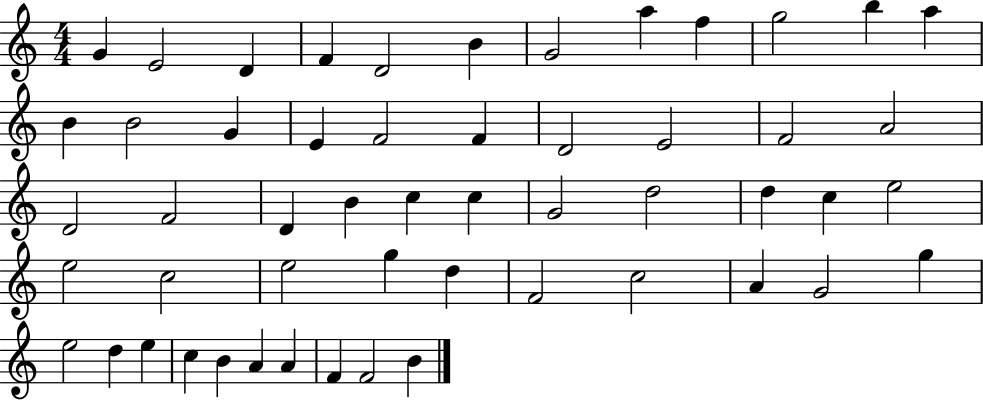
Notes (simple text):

G4/q E4/h D4/q F4/q D4/h B4/q G4/h A5/q F5/q G5/h B5/q A5/q B4/q B4/h G4/q E4/q F4/h F4/q D4/h E4/h F4/h A4/h D4/h F4/h D4/q B4/q C5/q C5/q G4/h D5/h D5/q C5/q E5/h E5/h C5/h E5/h G5/q D5/q F4/h C5/h A4/q G4/h G5/q E5/h D5/q E5/q C5/q B4/q A4/q A4/q F4/q F4/h B4/q